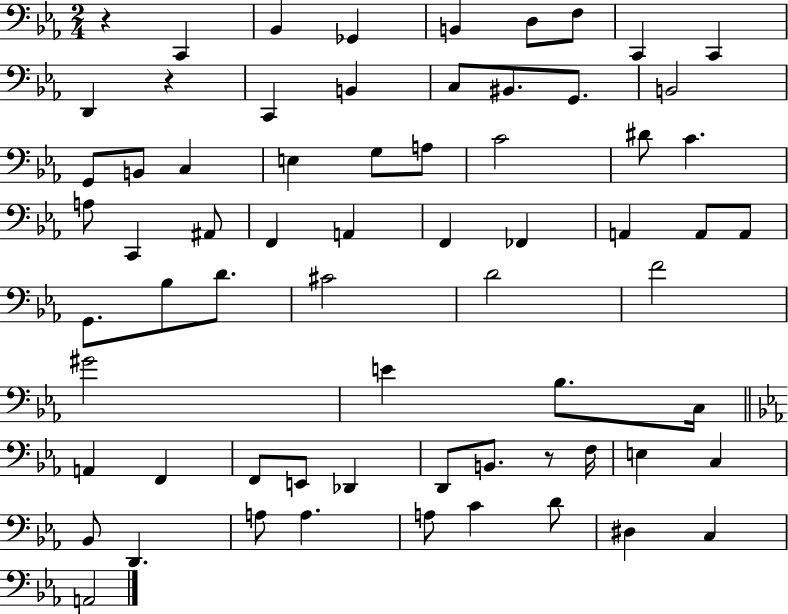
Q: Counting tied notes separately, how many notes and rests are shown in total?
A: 67